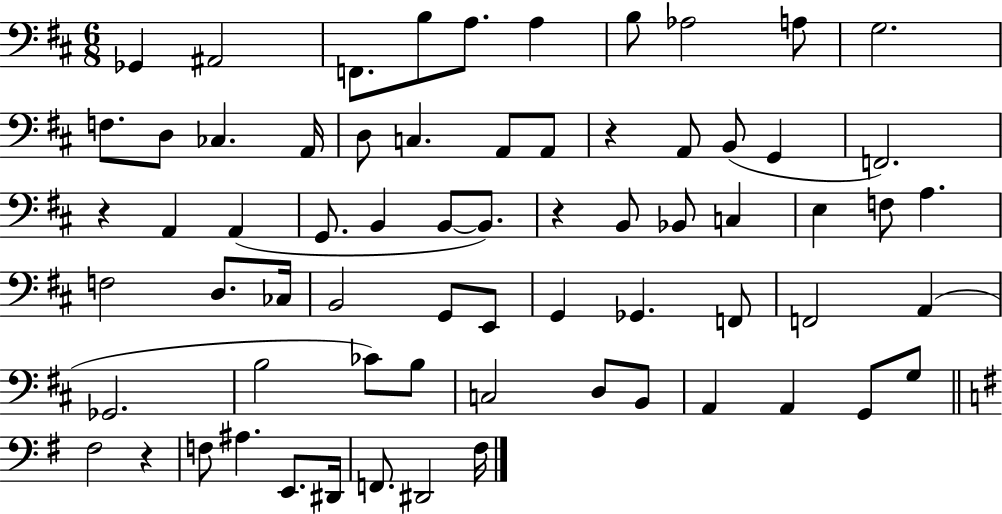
{
  \clef bass
  \numericTimeSignature
  \time 6/8
  \key d \major
  ges,4 ais,2 | f,8. b8 a8. a4 | b8 aes2 a8 | g2. | \break f8. d8 ces4. a,16 | d8 c4. a,8 a,8 | r4 a,8 b,8( g,4 | f,2.) | \break r4 a,4 a,4( | g,8. b,4 b,8~ b,8.) | r4 b,8 bes,8 c4 | e4 f8 a4. | \break f2 d8. ces16 | b,2 g,8 e,8 | g,4 ges,4. f,8 | f,2 a,4( | \break ges,2. | b2 ces'8) b8 | c2 d8 b,8 | a,4 a,4 g,8 g8 | \break \bar "||" \break \key g \major fis2 r4 | f8 ais4. e,8. dis,16 | f,8. dis,2 fis16 | \bar "|."
}